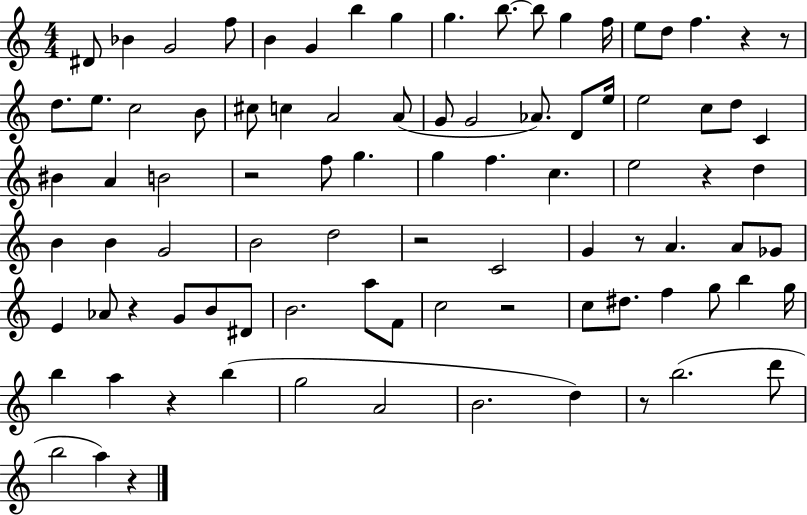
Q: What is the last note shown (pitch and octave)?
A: A5